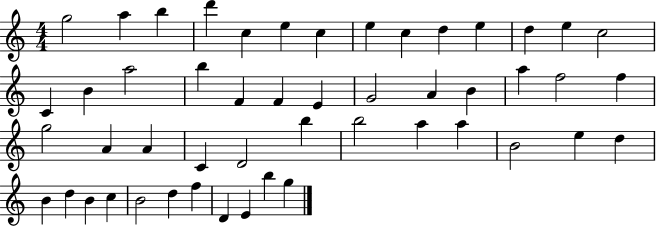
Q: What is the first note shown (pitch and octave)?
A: G5